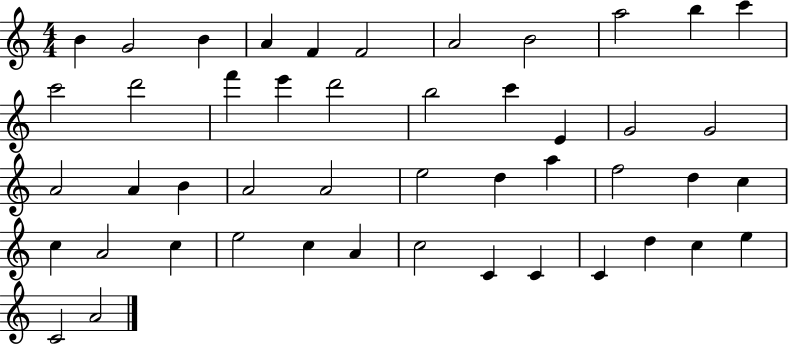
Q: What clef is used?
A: treble